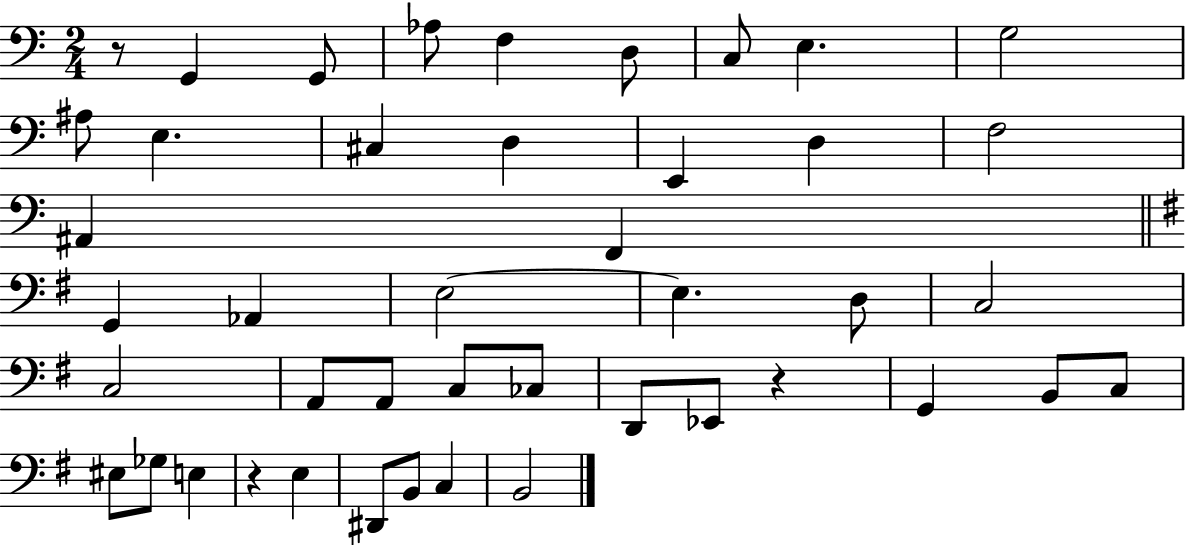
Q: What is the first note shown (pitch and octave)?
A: G2